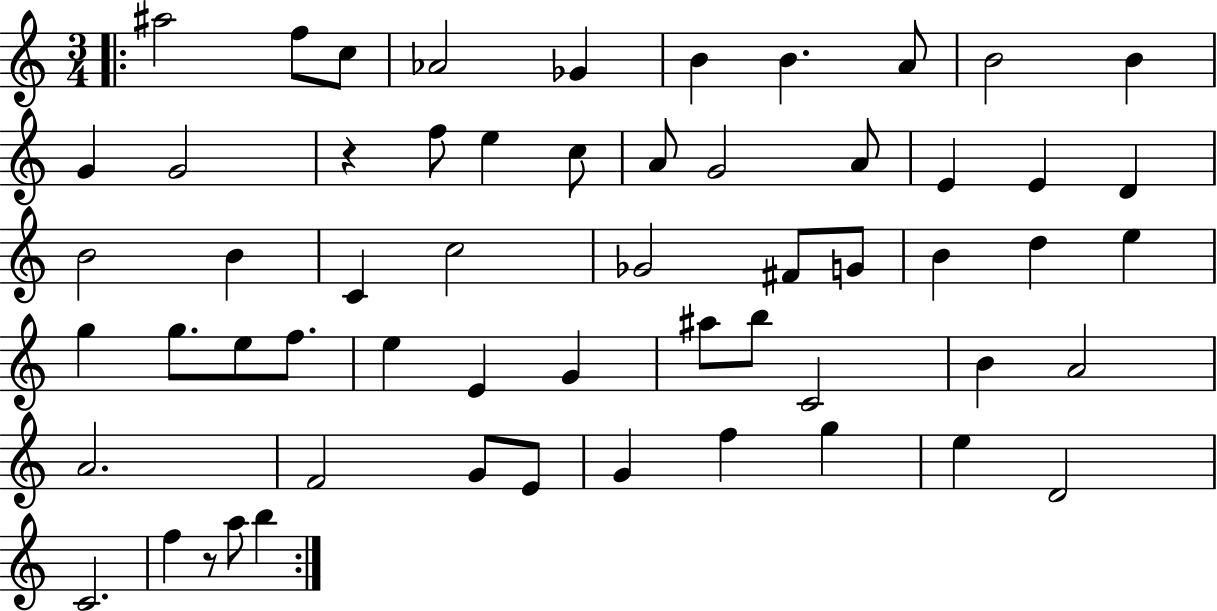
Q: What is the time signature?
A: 3/4